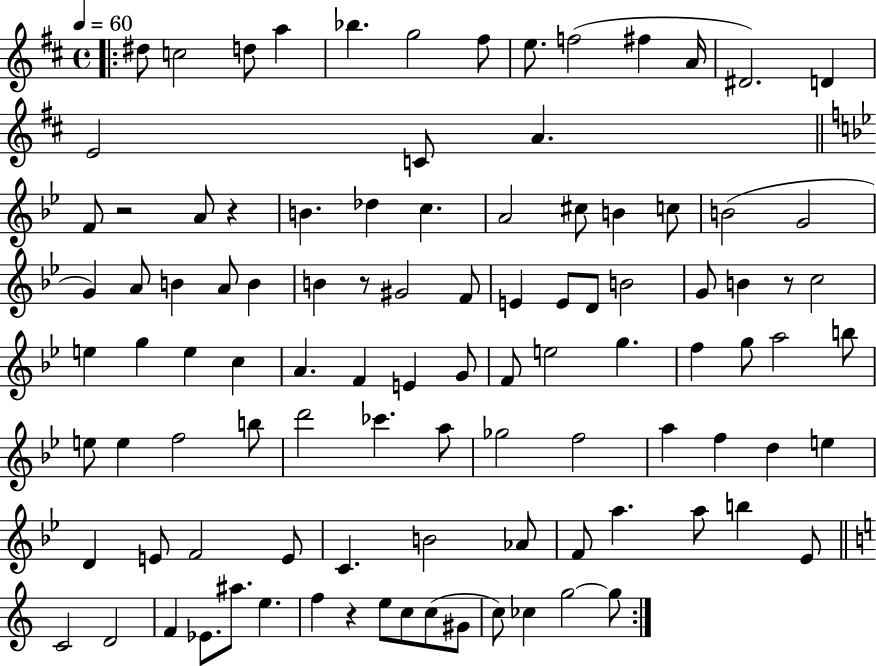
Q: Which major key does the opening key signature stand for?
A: D major